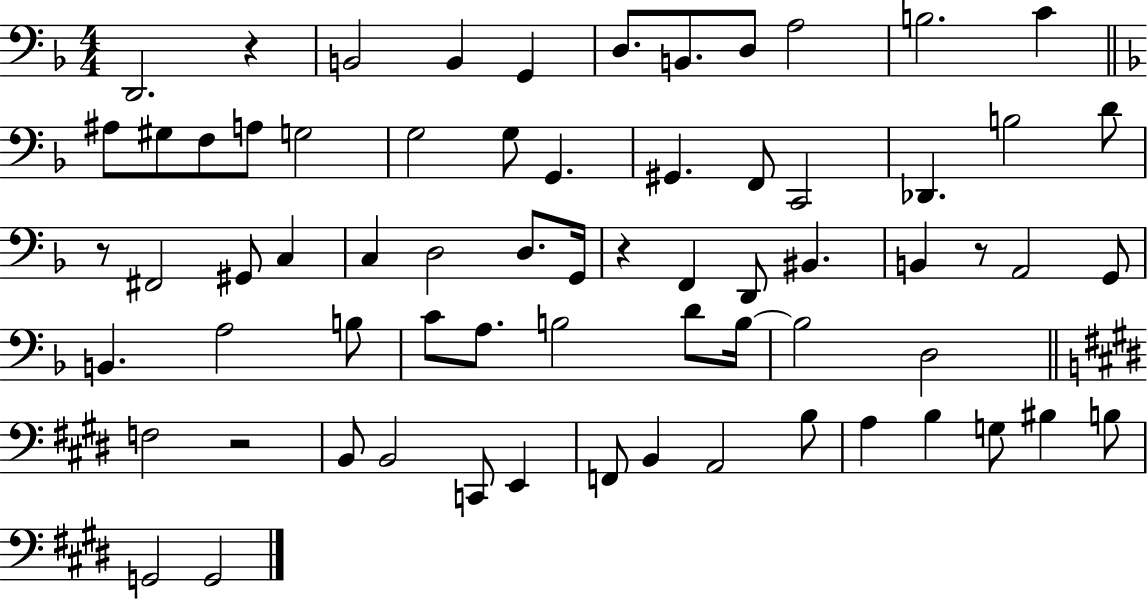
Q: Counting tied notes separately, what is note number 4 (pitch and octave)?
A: G2